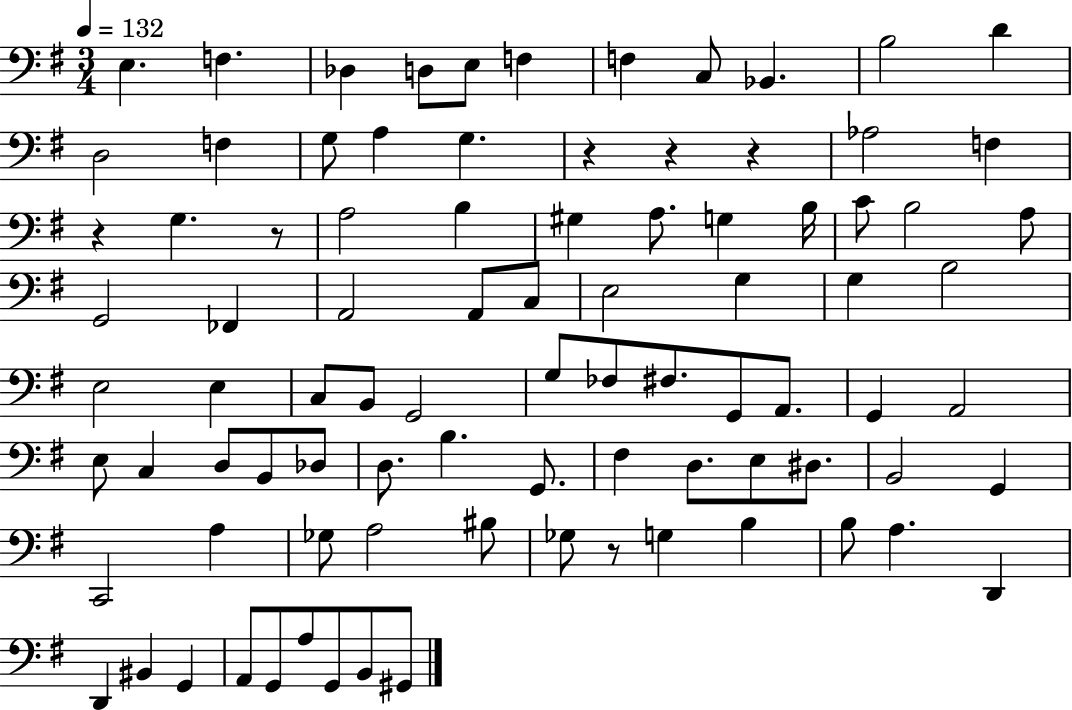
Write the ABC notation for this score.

X:1
T:
M:3/4
L:1/8
Q:1/4=132
K:G clef=bass
E,3 =F,3 | _D,2 =D, E, =F,2 | =F,2 C, _B,,3 | B,4 D2 |
D,4 =F,2 | G, A,2 G,3 | z2 z2 z2 | _A,4 =F,2 |
z2 G,3 z | A,4 B,2 | ^G,2 A,3/2 =G,2 B,/2 | C B,4 A, |
G,,4 _F,,2 | A,,4 A,, C, | E,4 G,2 | G,2 B,4 |
E,4 E,2 | C, B,, G,,4 | G, _F, ^F,3/2 G,, A,,3/2 | G,,2 A,,4 |
E, C,2 D, B,, _D, | D,3/2 B,3 G,,3/2 | F,2 D,3/2 E, ^D,3/2 | B,,4 G,,2 |
C,,4 A,2 | _G, A,4 ^B, | _G, z =G,2 B,2 | B, A,3 D,,2 |
D,,2 ^B,,2 G,,2 | A,, G,, A, G,, B,, ^G,, |]